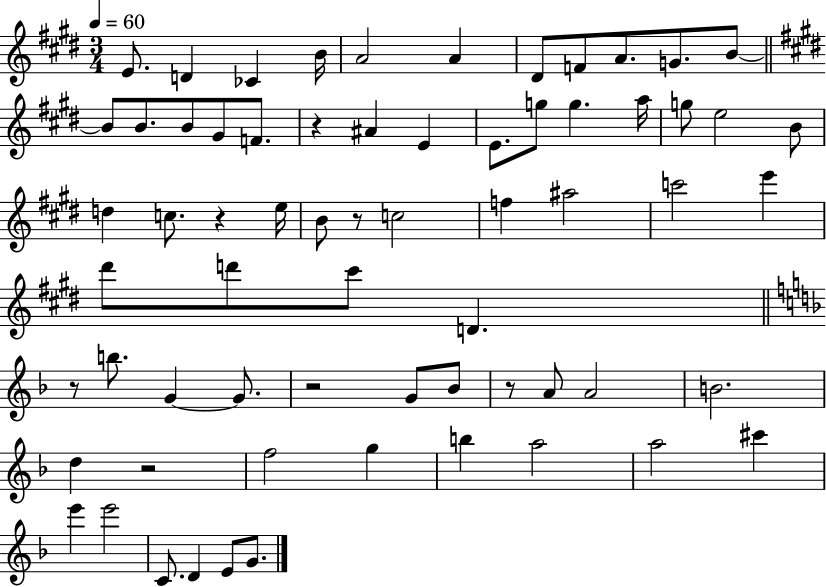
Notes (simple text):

E4/e. D4/q Cb4/q B4/s A4/h A4/q D#4/e F4/e A4/e. G4/e. B4/e B4/e B4/e. B4/e G#4/e F4/e. R/q A#4/q E4/q E4/e. G5/e G5/q. A5/s G5/e E5/h B4/e D5/q C5/e. R/q E5/s B4/e R/e C5/h F5/q A#5/h C6/h E6/q D#6/e D6/e C#6/e D4/q. R/e B5/e. G4/q G4/e. R/h G4/e Bb4/e R/e A4/e A4/h B4/h. D5/q R/h F5/h G5/q B5/q A5/h A5/h C#6/q E6/q E6/h C4/e. D4/q E4/e G4/e.